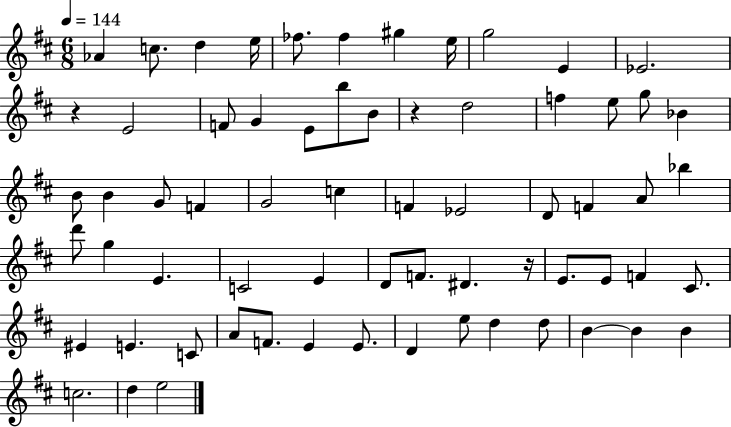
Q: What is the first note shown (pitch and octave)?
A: Ab4